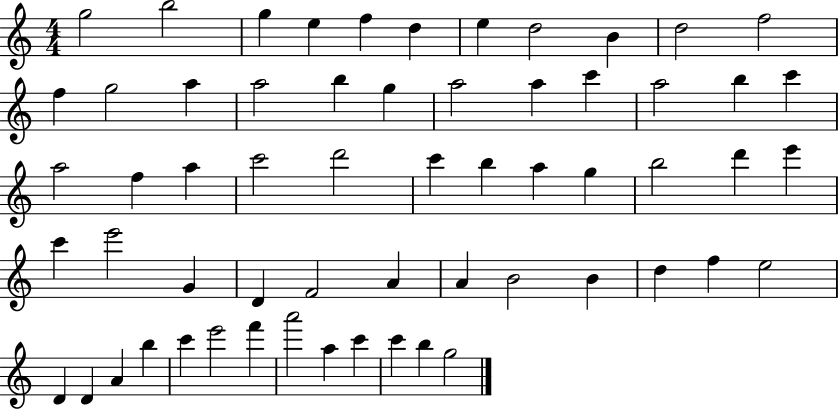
{
  \clef treble
  \numericTimeSignature
  \time 4/4
  \key c \major
  g''2 b''2 | g''4 e''4 f''4 d''4 | e''4 d''2 b'4 | d''2 f''2 | \break f''4 g''2 a''4 | a''2 b''4 g''4 | a''2 a''4 c'''4 | a''2 b''4 c'''4 | \break a''2 f''4 a''4 | c'''2 d'''2 | c'''4 b''4 a''4 g''4 | b''2 d'''4 e'''4 | \break c'''4 e'''2 g'4 | d'4 f'2 a'4 | a'4 b'2 b'4 | d''4 f''4 e''2 | \break d'4 d'4 a'4 b''4 | c'''4 e'''2 f'''4 | a'''2 a''4 c'''4 | c'''4 b''4 g''2 | \break \bar "|."
}